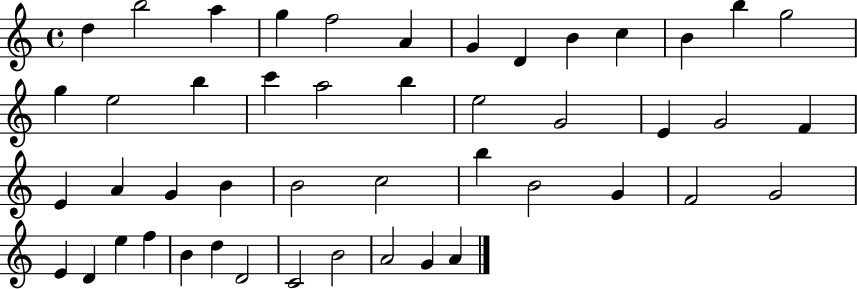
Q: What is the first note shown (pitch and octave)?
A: D5